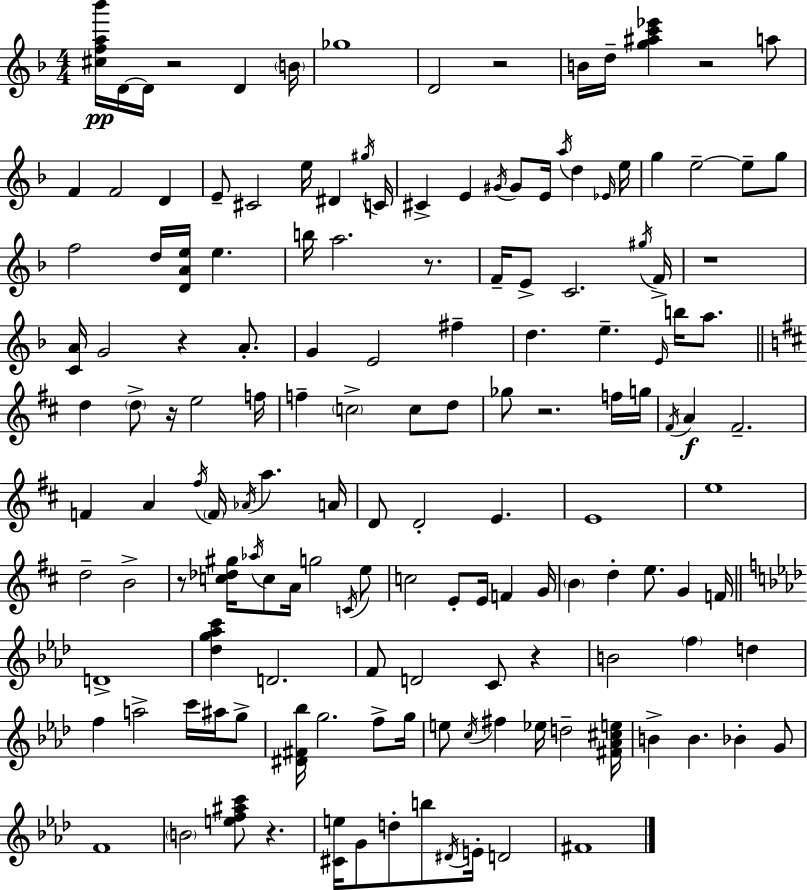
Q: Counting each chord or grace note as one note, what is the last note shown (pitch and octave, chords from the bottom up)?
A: F#4